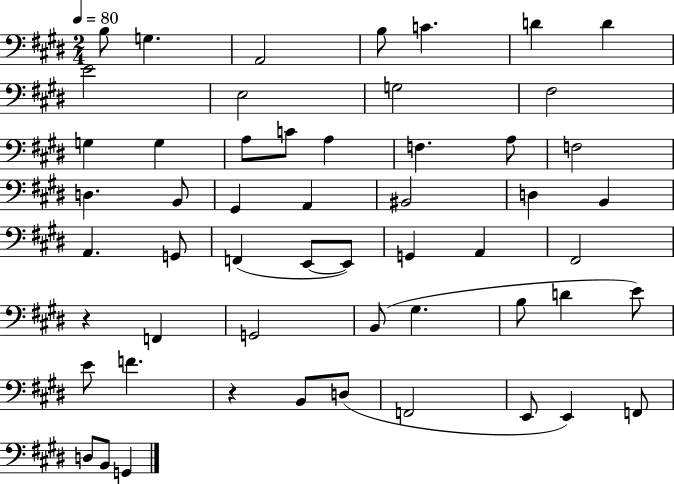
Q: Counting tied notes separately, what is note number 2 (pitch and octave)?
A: G3